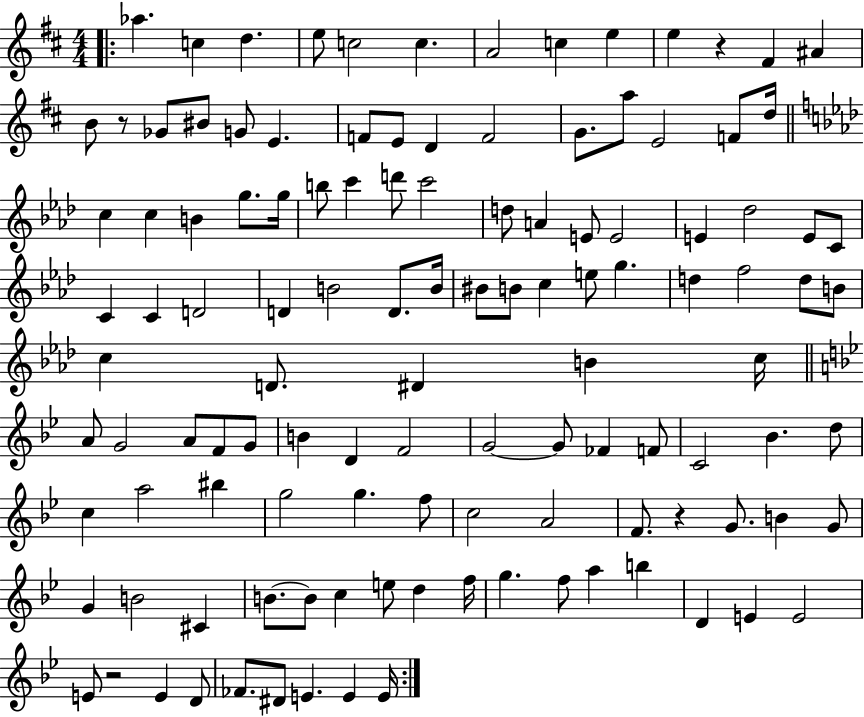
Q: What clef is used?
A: treble